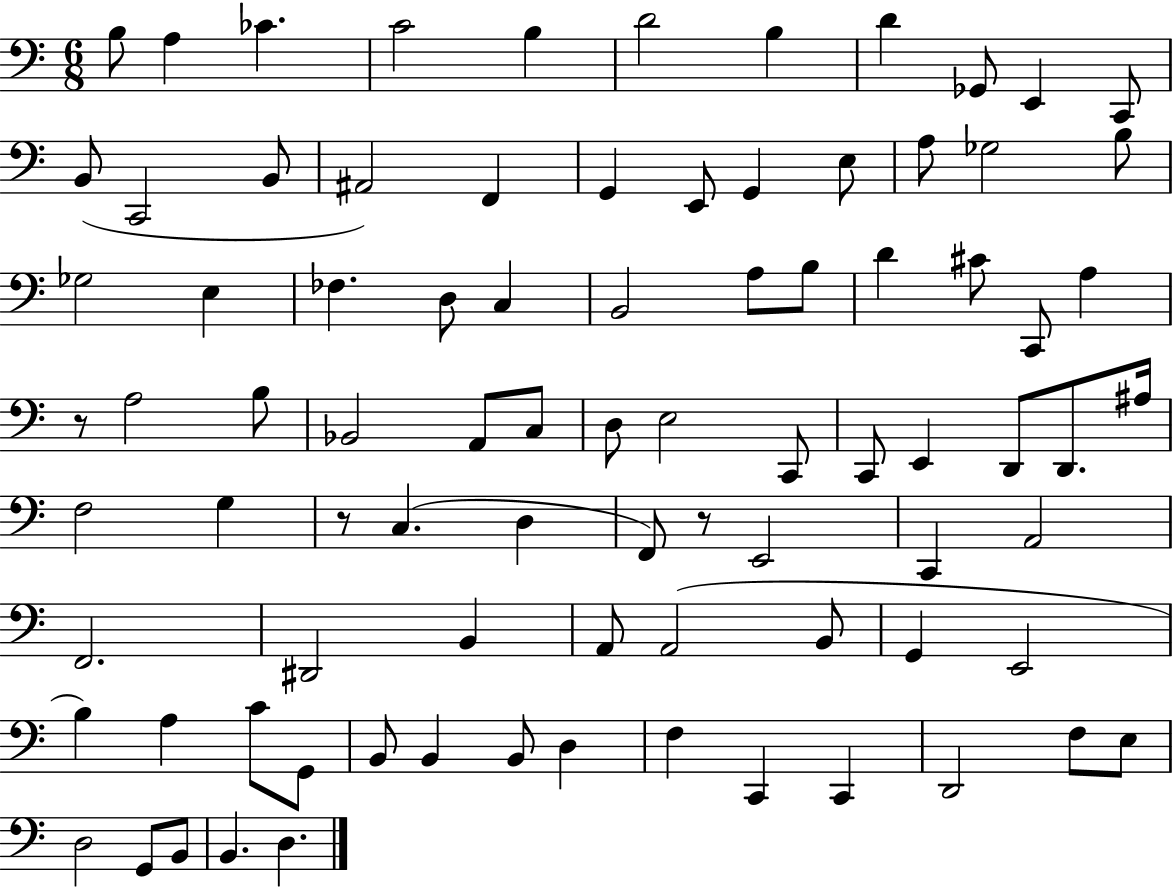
X:1
T:
M:6/8
L:1/8
K:C clef=bass
B, A,2 _C3 | C4 B,2 | D4 B,2 | D2 _G,, E,,2 C,, |
(B,, C,,4 B,, | ^A,,4) F,,2 | G,,2 E,, G,,2 E, | A, _G,4 B, |
_G,4 E,2 | _F,3 D, C,2 | B,,4 A, B, | D2 ^C =C,, A,2 |
z A,4 B, | _B,,4 A,, C, | D, E,4 C,, | C,, E,,2 D,, D,,3/2 ^A,/2 |
F,4 G,2 | z (C,3 D,2 | F,,) z E,,4 | C,,2 A,,4 |
F,,6 | ^D,,4 B,,2 | A,, (A,,4 B,, | G,,2 E,,4 |
B,2) A,2 C G,, | B,, B,,2 B,, D,2 | F,2 C,,2 C,,2 | D,,4 F, E, |
D,4 G,, B,, | B,,3 D,3 |]